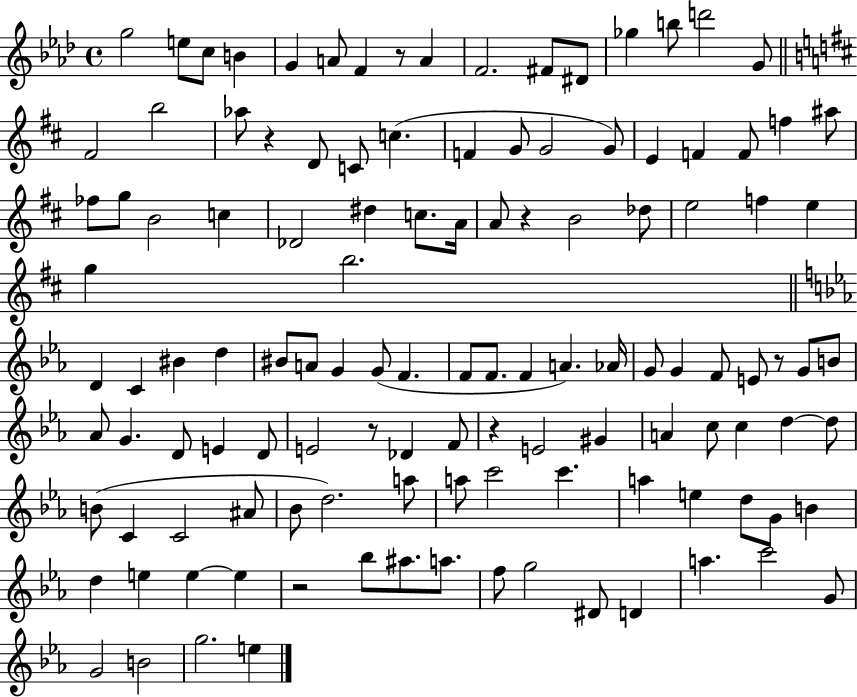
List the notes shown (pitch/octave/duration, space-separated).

G5/h E5/e C5/e B4/q G4/q A4/e F4/q R/e A4/q F4/h. F#4/e D#4/e Gb5/q B5/e D6/h G4/e F#4/h B5/h Ab5/e R/q D4/e C4/e C5/q. F4/q G4/e G4/h G4/e E4/q F4/q F4/e F5/q A#5/e Fb5/e G5/e B4/h C5/q Db4/h D#5/q C5/e. A4/s A4/e R/q B4/h Db5/e E5/h F5/q E5/q G5/q B5/h. D4/q C4/q B#4/q D5/q B#4/e A4/e G4/q G4/e F4/q. F4/e F4/e. F4/q A4/q. Ab4/s G4/e G4/q F4/e E4/e R/e G4/e B4/e Ab4/e G4/q. D4/e E4/q D4/e E4/h R/e Db4/q F4/e R/q E4/h G#4/q A4/q C5/e C5/q D5/q D5/e B4/e C4/q C4/h A#4/e Bb4/e D5/h. A5/e A5/e C6/h C6/q. A5/q E5/q D5/e G4/e B4/q D5/q E5/q E5/q E5/q R/h Bb5/e A#5/e. A5/e. F5/e G5/h D#4/e D4/q A5/q. C6/h G4/e G4/h B4/h G5/h. E5/q